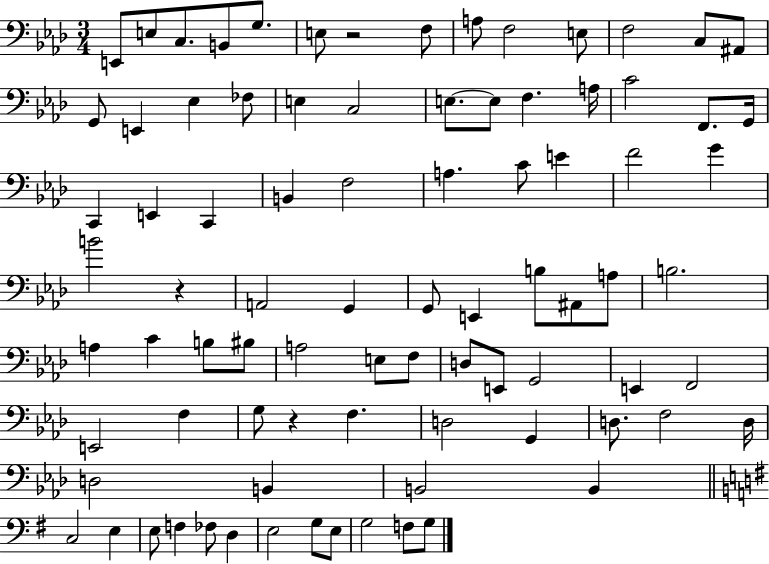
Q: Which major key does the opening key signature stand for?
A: Ab major